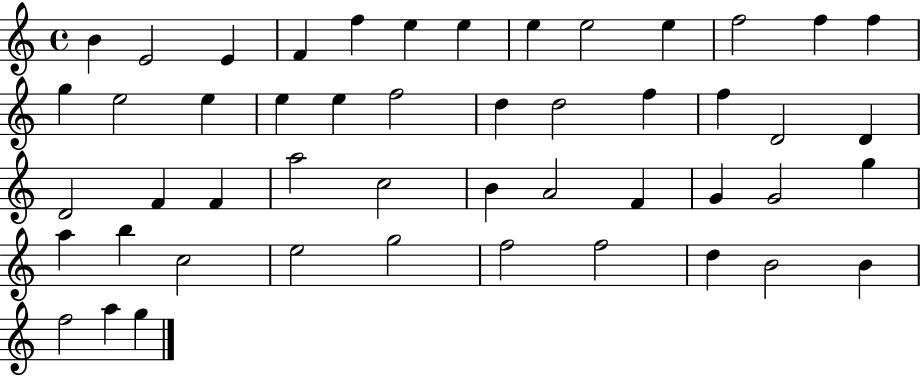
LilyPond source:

{
  \clef treble
  \time 4/4
  \defaultTimeSignature
  \key c \major
  b'4 e'2 e'4 | f'4 f''4 e''4 e''4 | e''4 e''2 e''4 | f''2 f''4 f''4 | \break g''4 e''2 e''4 | e''4 e''4 f''2 | d''4 d''2 f''4 | f''4 d'2 d'4 | \break d'2 f'4 f'4 | a''2 c''2 | b'4 a'2 f'4 | g'4 g'2 g''4 | \break a''4 b''4 c''2 | e''2 g''2 | f''2 f''2 | d''4 b'2 b'4 | \break f''2 a''4 g''4 | \bar "|."
}